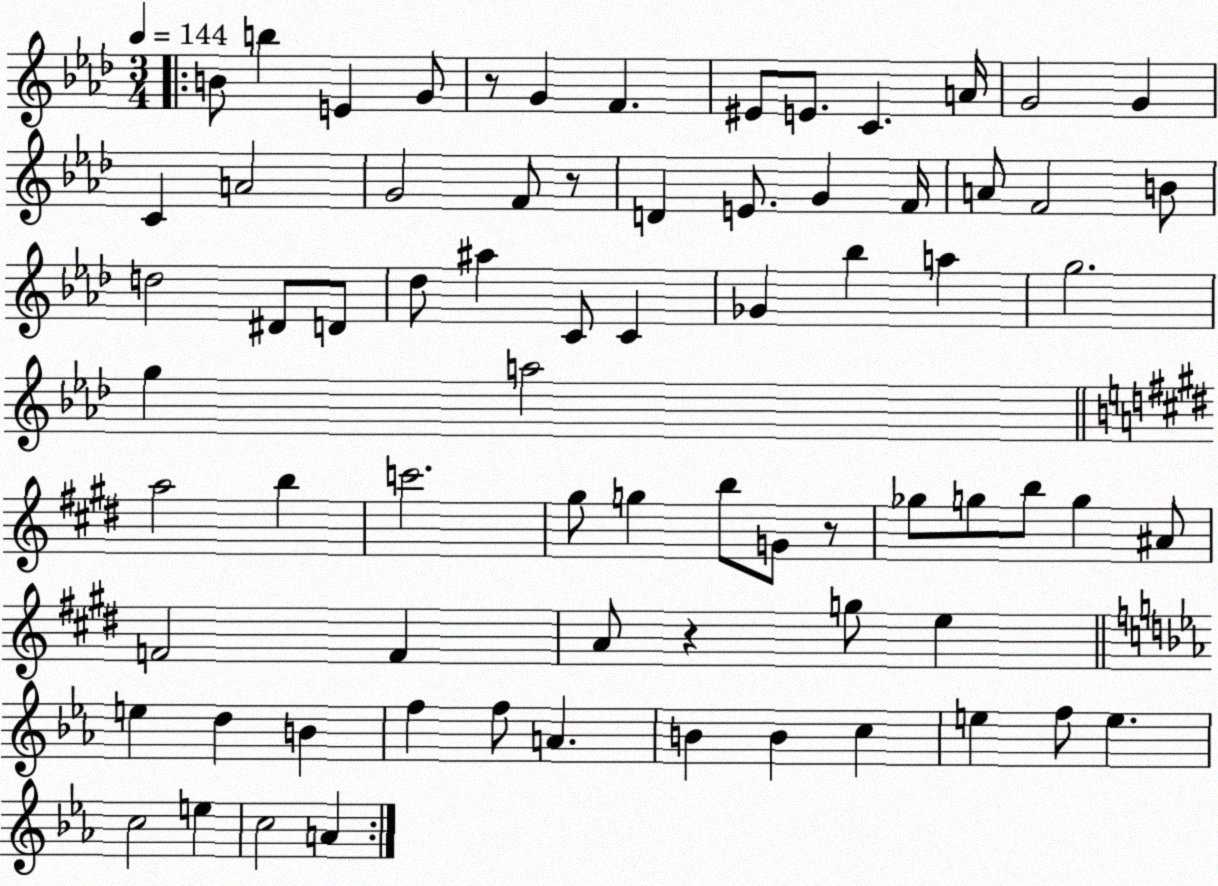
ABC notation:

X:1
T:
M:3/4
L:1/8
Q:1/4=144
K:Ab
|: =B =b2 =E2 G | z G2 F3 | ^E =E3/2 C3 =A/2 | G4 G2 |
C2 =A4 | G4 F z | =D2 =E3/2 G2 F/2 | =A F4 =B |
=d4 ^D =D | d ^a2 C C2 | _G2 b2 =a2 | g6 |
g2 =a4 ||
K:E
a4 b2 | =c'6 | g =g2 b =G z | _g =g b =g2 ^A |
=F4 =F2 | A z2 =g e2 ||
K:Eb
=e2 d2 =B2 | f2 f =A3 | =B2 =B2 c2 | =e2 f =e3 |
c4 =e2 | c4 =A2 :|